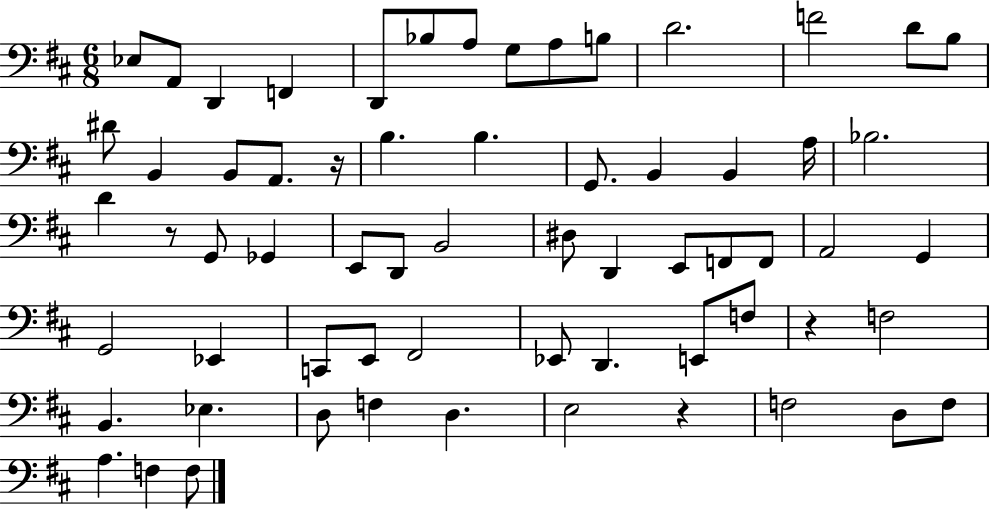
Eb3/e A2/e D2/q F2/q D2/e Bb3/e A3/e G3/e A3/e B3/e D4/h. F4/h D4/e B3/e D#4/e B2/q B2/e A2/e. R/s B3/q. B3/q. G2/e. B2/q B2/q A3/s Bb3/h. D4/q R/e G2/e Gb2/q E2/e D2/e B2/h D#3/e D2/q E2/e F2/e F2/e A2/h G2/q G2/h Eb2/q C2/e E2/e F#2/h Eb2/e D2/q. E2/e F3/e R/q F3/h B2/q. Eb3/q. D3/e F3/q D3/q. E3/h R/q F3/h D3/e F3/e A3/q. F3/q F3/e